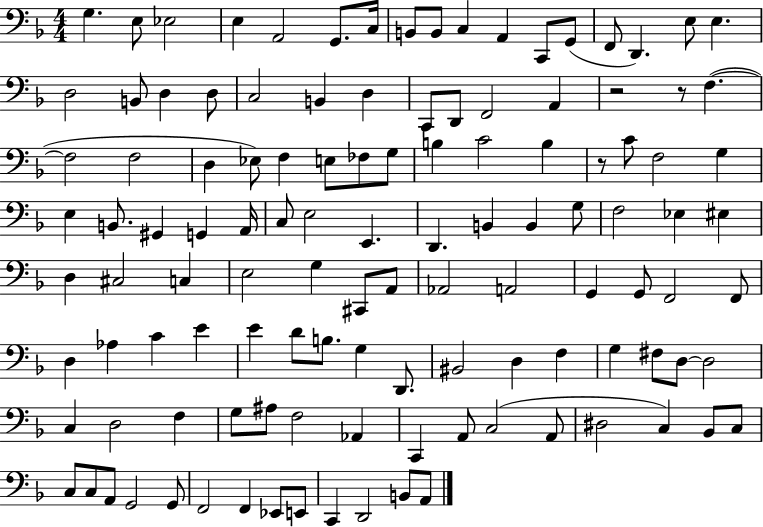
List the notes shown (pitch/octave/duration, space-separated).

G3/q. E3/e Eb3/h E3/q A2/h G2/e. C3/s B2/e B2/e C3/q A2/q C2/e G2/e F2/e D2/q. E3/e E3/q. D3/h B2/e D3/q D3/e C3/h B2/q D3/q C2/e D2/e F2/h A2/q R/h R/e F3/q. F3/h F3/h D3/q Eb3/e F3/q E3/e Fb3/e G3/e B3/q C4/h B3/q R/e C4/e F3/h G3/q E3/q B2/e. G#2/q G2/q A2/s C3/e E3/h E2/q. D2/q. B2/q B2/q G3/e F3/h Eb3/q E#3/q D3/q C#3/h C3/q E3/h G3/q C#2/e A2/e Ab2/h A2/h G2/q G2/e F2/h F2/e D3/q Ab3/q C4/q E4/q E4/q D4/e B3/e. G3/q D2/e. B#2/h D3/q F3/q G3/q F#3/e D3/e D3/h C3/q D3/h F3/q G3/e A#3/e F3/h Ab2/q C2/q A2/e C3/h A2/e D#3/h C3/q Bb2/e C3/e C3/e C3/e A2/e G2/h G2/e F2/h F2/q Eb2/e E2/e C2/q D2/h B2/e A2/e